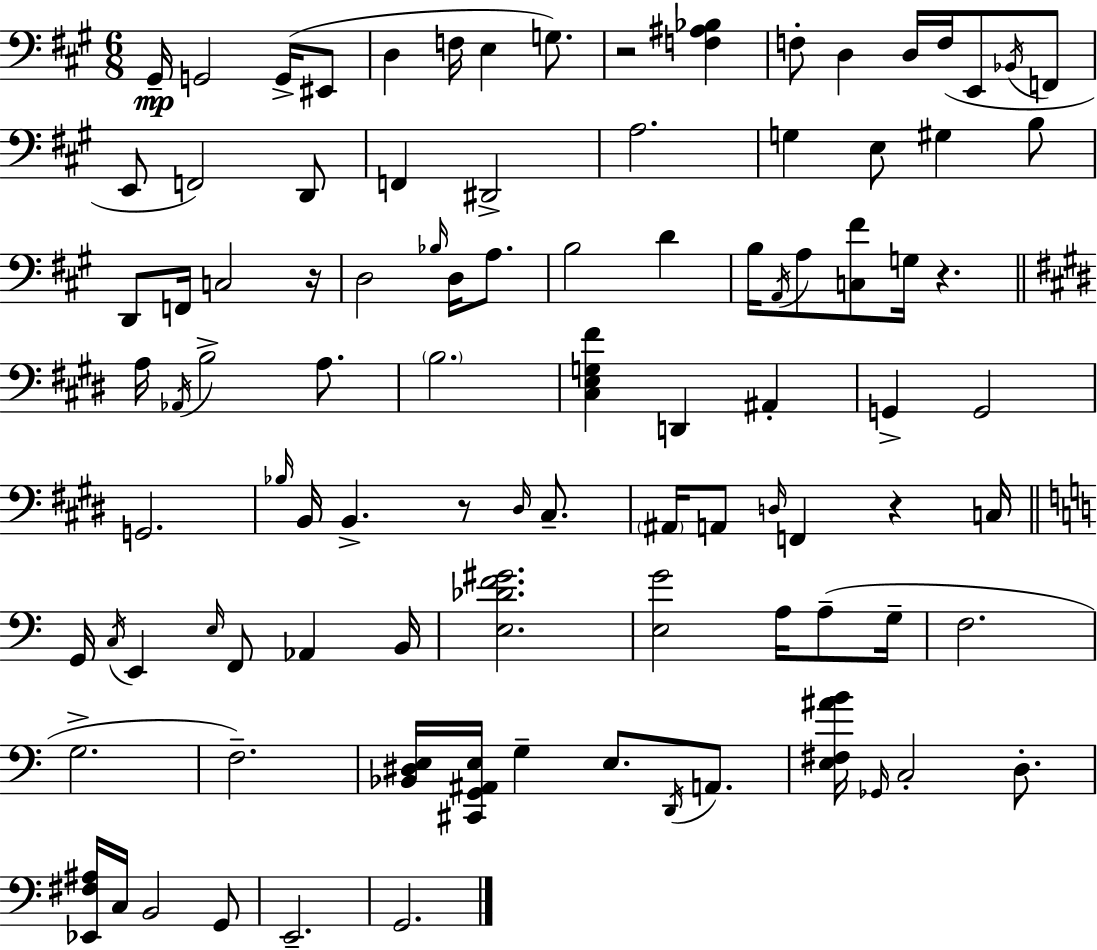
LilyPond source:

{
  \clef bass
  \numericTimeSignature
  \time 6/8
  \key a \major
  gis,16--\mp g,2 g,16->( eis,8 | d4 f16 e4 g8.) | r2 <f ais bes>4 | f8-. d4 d16 f16( e,8 \acciaccatura { bes,16 } f,8 | \break e,8 f,2) d,8 | f,4 dis,2-> | a2. | g4 e8 gis4 b8 | \break d,8 f,16 c2 r16 | d2 \grace { bes16 } d16 a8. | b2 d'4 | b16 \acciaccatura { a,16 } a8 <c fis'>8 g16 r4. | \break \bar "||" \break \key e \major a16 \acciaccatura { aes,16 } b2-> a8. | \parenthesize b2. | <cis e g fis'>4 d,4 ais,4-. | g,4-> g,2 | \break g,2. | \grace { bes16 } b,16 b,4.-> r8 \grace { dis16 } cis8.-- | \parenthesize ais,16 a,8 \grace { d16 } f,4 r4 c16 | \bar "||" \break \key c \major g,16 \acciaccatura { c16 } e,4 \grace { e16 } f,8 aes,4 b,16 | <e des' f' gis'>2. | <e g'>2 a16 a8--( g16-- | f2. | \break g2.-> | f2.--) | <bes, dis e>16 <cis, g, ais, e>16 g4-- e8. \acciaccatura { d,16 } a,8. | <e fis ais' b'>16 \grace { ges,16 } c2-. d8.-. | \break <ees, fis ais>16 c16 b,2 g,8 | e,2.-- | g,2. | \bar "|."
}